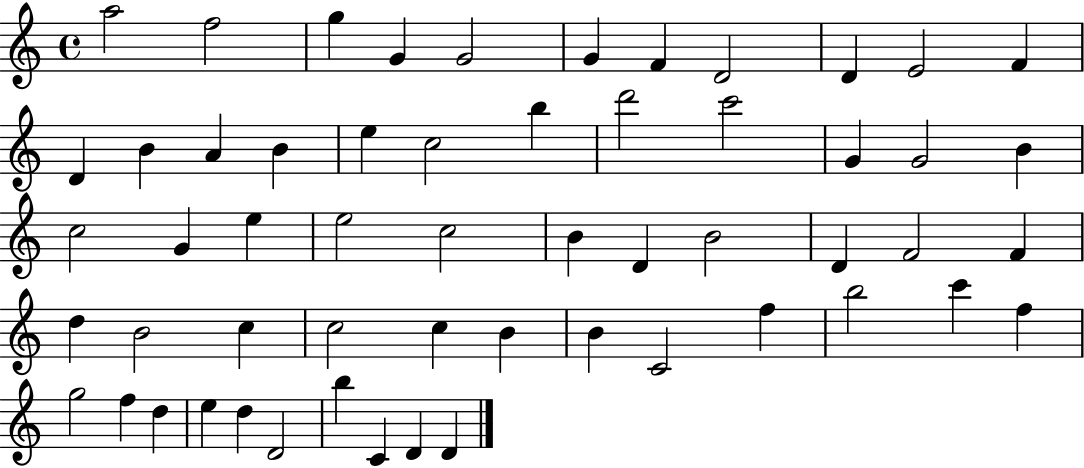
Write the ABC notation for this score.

X:1
T:
M:C
L:1/8
K:C
a4 f4 | g2 G2 G4 | G2 F2 D4 | D2 E4 F2 |
D2 B2 A2 B2 | e2 c4 b2 | d'4 c'4 | G2 G4 B2 |
c4 G2 e2 | e4 c4 | B2 D2 B4 | D2 F4 F2 |
d2 B4 c2 | c4 c2 B2 | B2 C4 f2 | b4 c'2 f2 |
g4 f2 d2 | e2 d2 D4 | b2 C2 D2 D2 |]